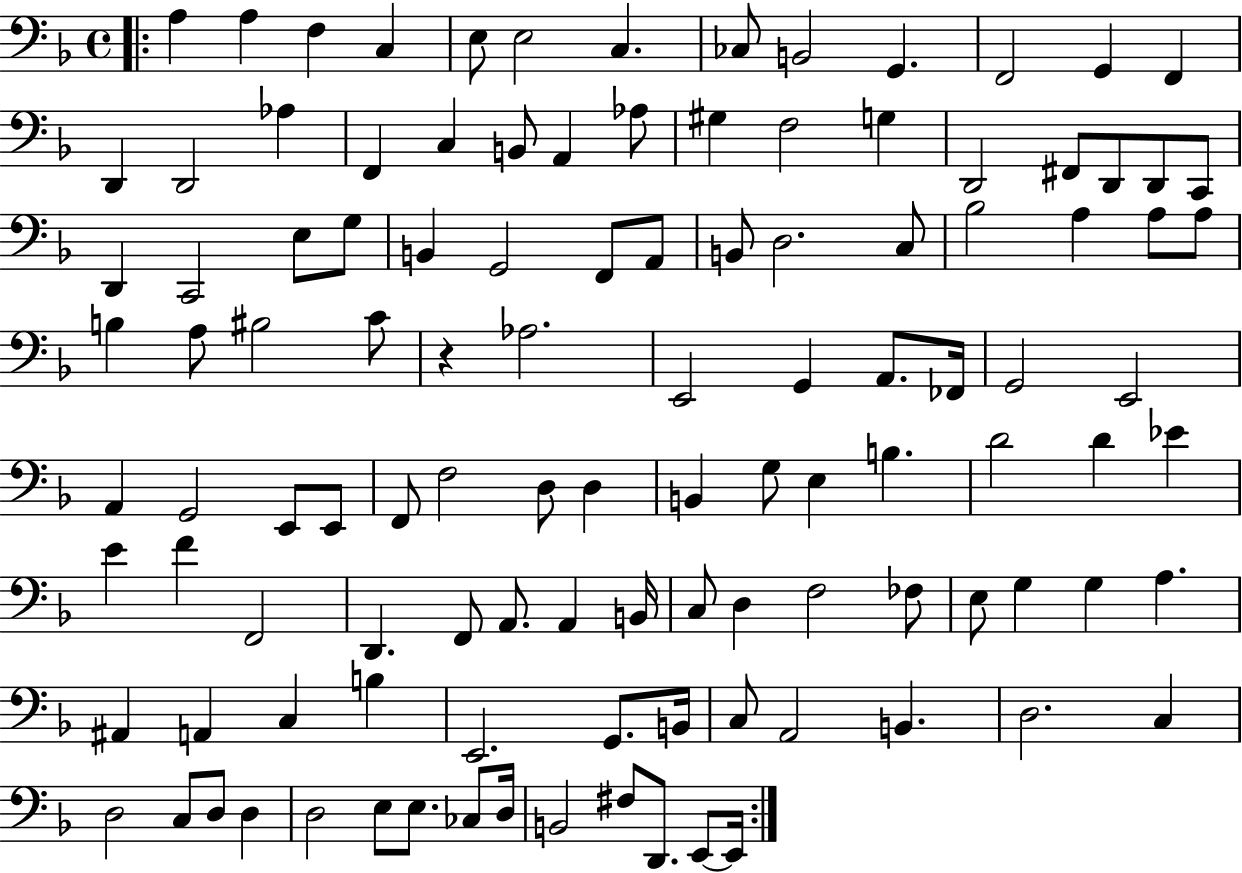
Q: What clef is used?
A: bass